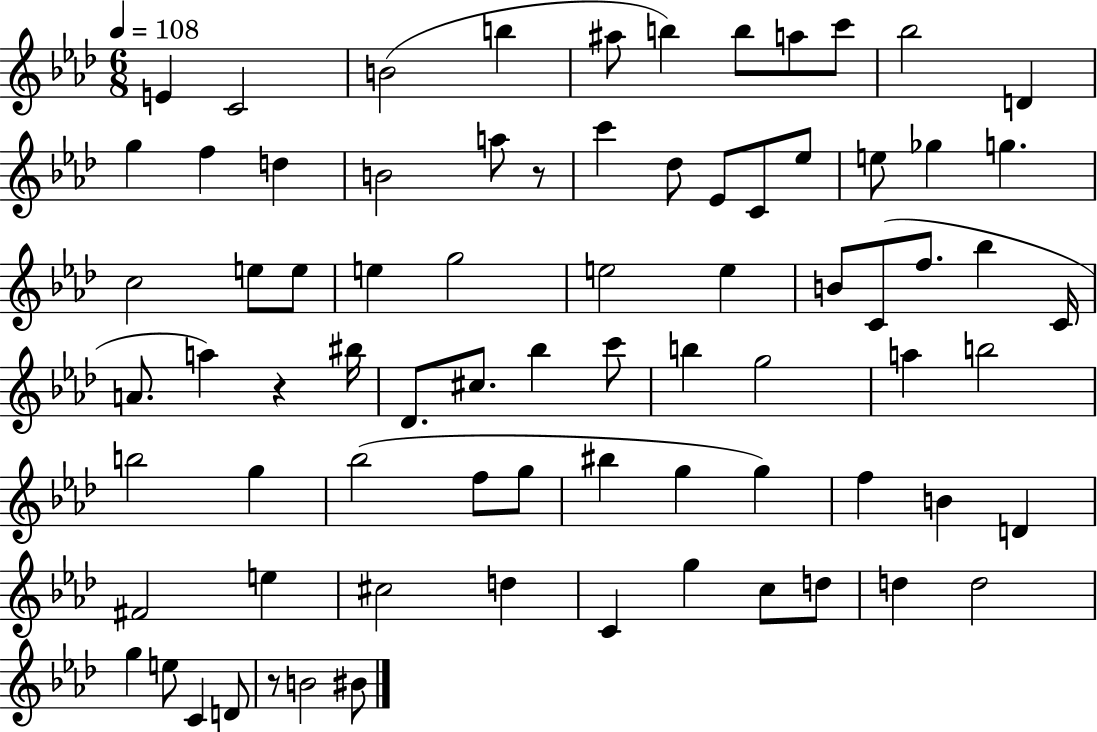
X:1
T:
M:6/8
L:1/8
Q:1/4=108
K:Ab
=E2 C4 | (=B4 =b2 | ^a =b2) =b =a c' | b4 =D2 |
g2 f2 =d2 | =B4 =a z | c'2 d E C e | =e _g2 =g3 |
c4 =e =e | =e2 g4 | =e4 =e2 | =B (C f3/2 _b2 C/2 |
=A3/2 =a2) z2 ^b/2 | D3/2 ^c3/2 b2 =c' | =b2 g4 | =a2 =b4 |
=b4 g2 | (b4 f g | ^b2 g2 g2) | f2 =B2 =D2 |
^F4 =e2 | ^c4 =d2 | C2 g2 c =d | =d2 =d4 |
g2 =e C2 =D | z =B4 ^B |]